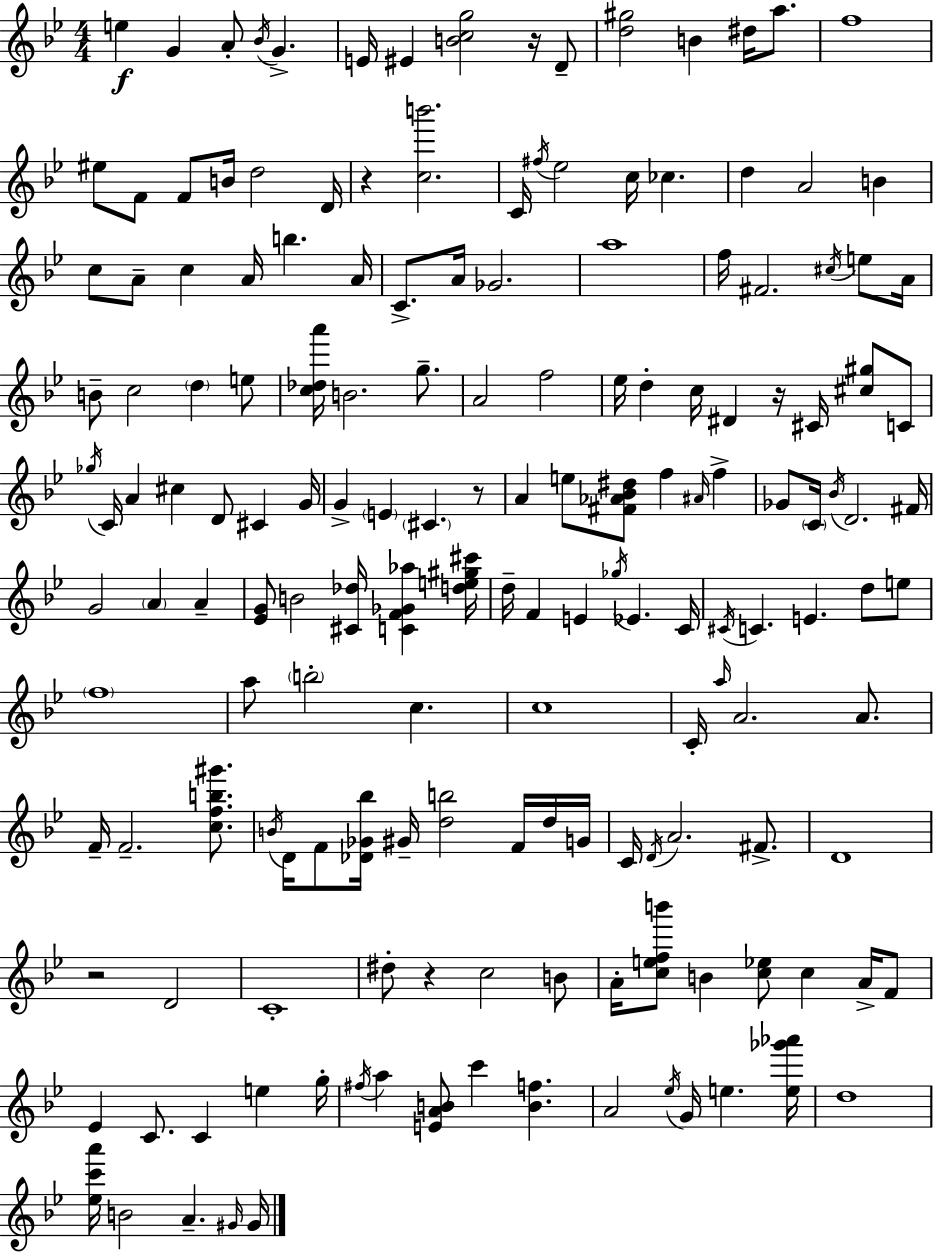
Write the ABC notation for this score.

X:1
T:
M:4/4
L:1/8
K:Gm
!f!=e2 G2 .A {/B/2} !accent!G3 | =E/2 ^E2 [=Bcg]4 z/2 !tenuto!D | [d^g]4 =B2 ^d/2 a3/2 | f8 |
^e F F =B/2 d4 D/2 | z2 [c=b']6 | C/2 {/^f/2} e4 c/2 _c3 | d2 A4 =B2 |
c !tenuto!A c2 A/2 =b3 A/2 | !accent!C3/2 A/2 _G6 | a8 | f/2 ^F6 {/^c/2} =e A/2 |
!tenuto!=B c4 d2 =e | [c_da']/2 =B6 !tenuto!g3/2 | A4 f4 | e/2 .d2 c/2 ^D2 z/2 ^C/2 [^c^g] =C |
{/_g/2} C/2 A2 ^c2 D ^C2 =G/2 | !accent!G2 =E2 ^C3 z | A2 =e [^F_AB^d] =f2 {^A/2} !accent!=f2 | _G C/2 {/B/2} D6 ^F/2 |
G4 A2 !tenuto!A2 | [EG] =B4 [^C_d]/2 [=CF_G_a]2 [=d=e^g^c']/2 | !tenuto!d/2 F2 =E2 {/_g/2} _E3 C/2 | {/^C/2} =C3 =E3 d =e |
f8 | a .=b4 c3 | c8 | .C/2 {a/2} A6 A3/2 |
!tenuto!F/2 !tenuto!F6 [cf=b^g']3/2 | {/=B/2} D/2 F [_D_G_b]/2 !tenuto!^G/2 [=d=b]4 F/2 =d/2 =G/2 | C/2 {/D/2} A6 !accent!^F3/2 | D8 |
z4 D4 | .C8 | .^d z2 c4 =B | .A/2 [c=ef=b'] =B2 [c_e] c2 !accent!A/2 F |
E2 C3/2 C2 =e2 .g/2 | {/^f/2} a2 [=EA=B] c'2 [=B=f]3 | A4 {/e/2} G/2 =e3 [=e_g'_a']/2 | d8 |
[ec'a']/2 =B4 !tenuto!A3 {^G/2} ^G/2 |]